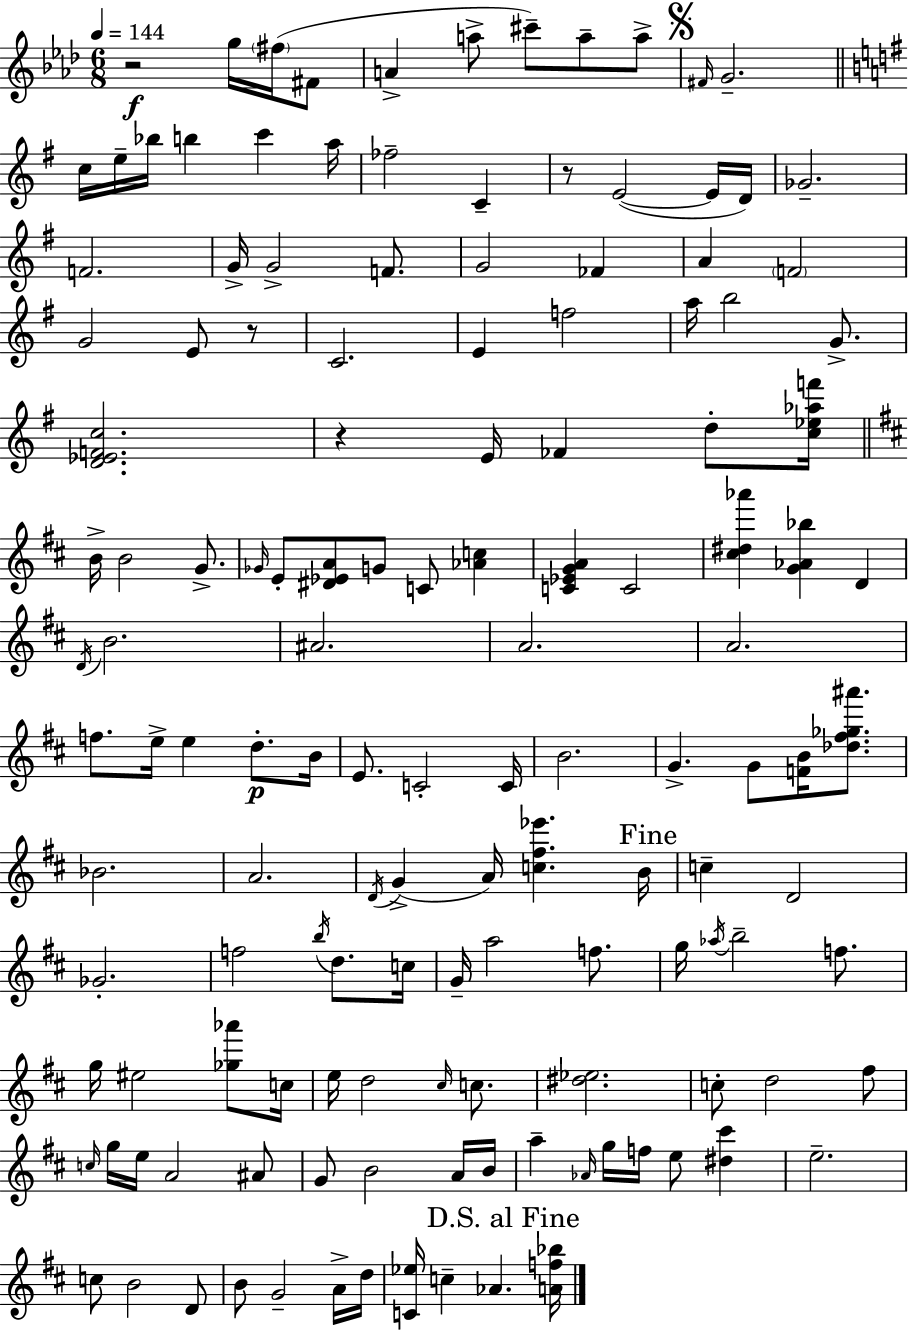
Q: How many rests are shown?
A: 4